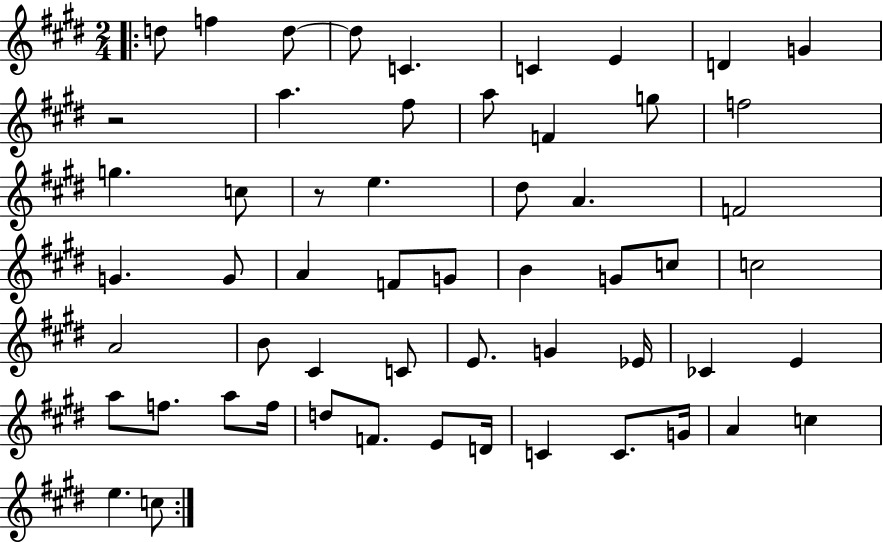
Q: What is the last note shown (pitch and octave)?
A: C5